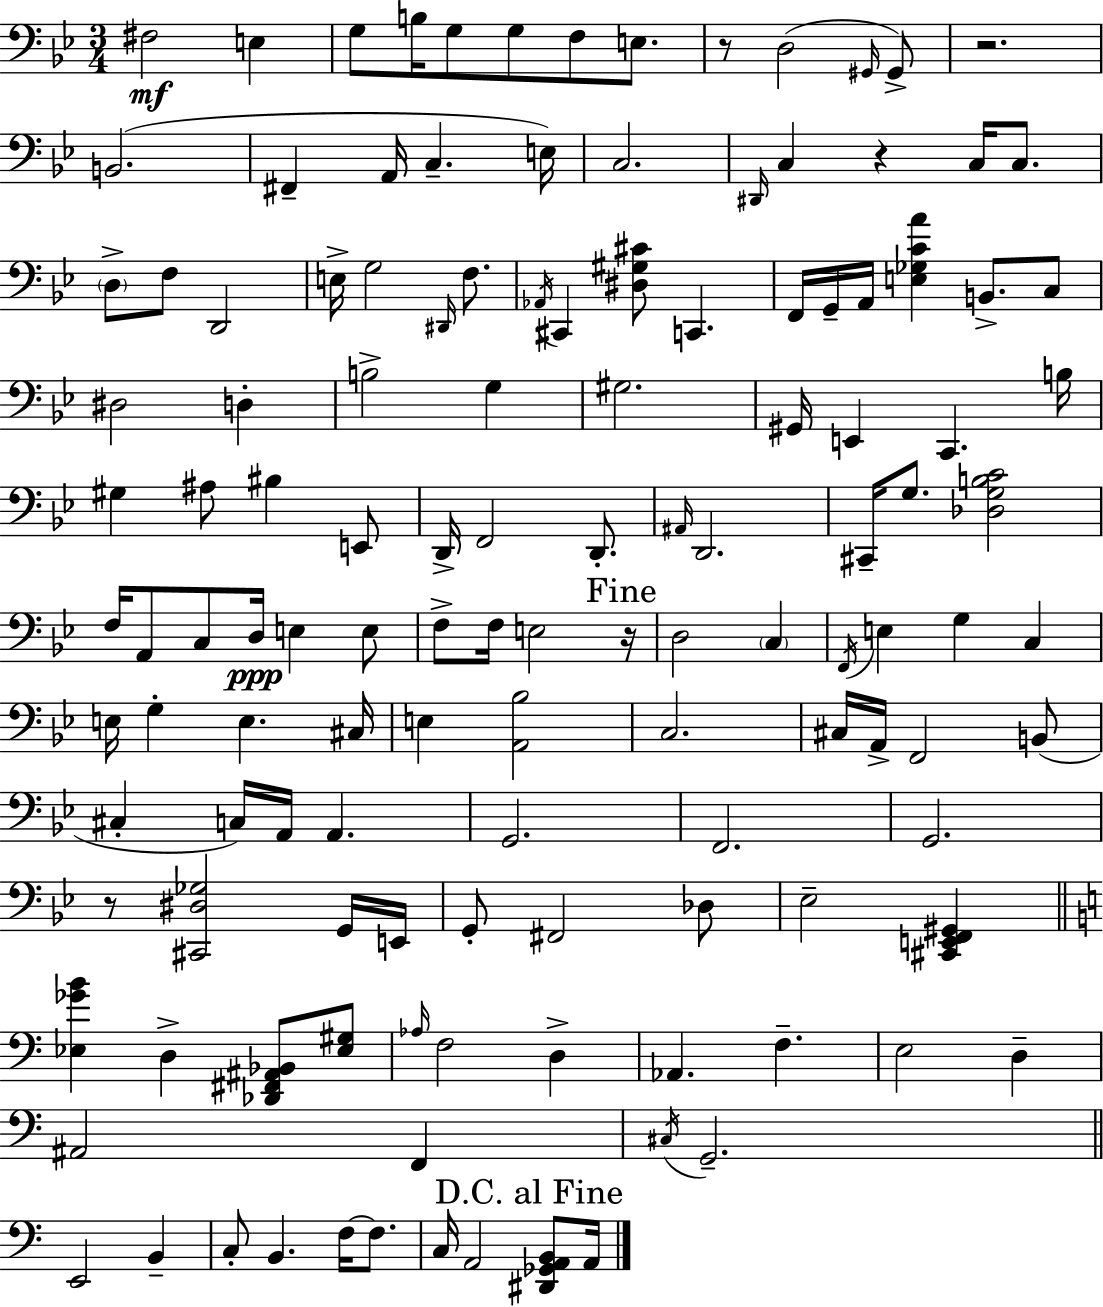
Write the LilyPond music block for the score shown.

{
  \clef bass
  \numericTimeSignature
  \time 3/4
  \key g \minor
  fis2\mf e4 | g8 b16 g8 g8 f8 e8. | r8 d2( \grace { gis,16 } gis,8->) | r2. | \break b,2.( | fis,4-- a,16 c4.-- e16) | c2. | \grace { dis,16 } c4 r4 c16 c8. | \break \parenthesize d8-> f8 d,2 | e16-> g2 \grace { dis,16 } f8. | \acciaccatura { aes,16 } cis,4 <dis gis cis'>8 c,4. | f,16 g,16-- a,16 <e ges c' a'>4 b,8.-> c8 | \break dis2 d4-. | b2-> g4 | gis2. | gis,16 e,4 c,4. b16 | \break gis4 ais8 bis4 e,8 | d,16-> f,2 d,8.-. | \grace { ais,16 } d,2. | cis,16-- g8. <des g b c'>2 | \break f16 a,8 c8 d16\ppp e4 e8 | f8-> f16 e2 r16 | \once \override Score.RehearsalMark.break-visibility = #begin-of-line-invisible \once \override Score.RehearsalMark.self-alignment-X = #RIGHT \mark "Fine" d2 \parenthesize c4 | \acciaccatura { f,16 } e4 g4 c4 | \break e16 g4-. e4. cis16 | e4 <a, bes>2 | c2. | cis16 a,16-> f,2 b,8( | \break cis4-. c16) a,16 a,4. | g,2. | f,2. | g,2. | \break r8 <cis, dis ges>2 g,16 e,16 | g,8-. fis,2 des8 | ees2-- <cis, e, f, gis,>4 | \bar "||" \break \key a \minor <ees ges' b'>4 d4-> <des, fis, ais, bes,>8 <ees gis>8 | \grace { aes16 } f2 d4-> | aes,4. f4.-- | e2 d4-- | \break ais,2 f,4 | \acciaccatura { cis16 } g,2.-- | \bar "||" \break \key c \major e,2 b,4-- | c8-. b,4. f16~ f8. | c16 a,2 <dis, ges, a, b,>8 a,16 | \once \override Score.RehearsalMark.break-visibility = #begin-of-line-invisible \once \override Score.RehearsalMark.self-alignment-X = #RIGHT \mark "D.C. al Fine" \bar "|."
}